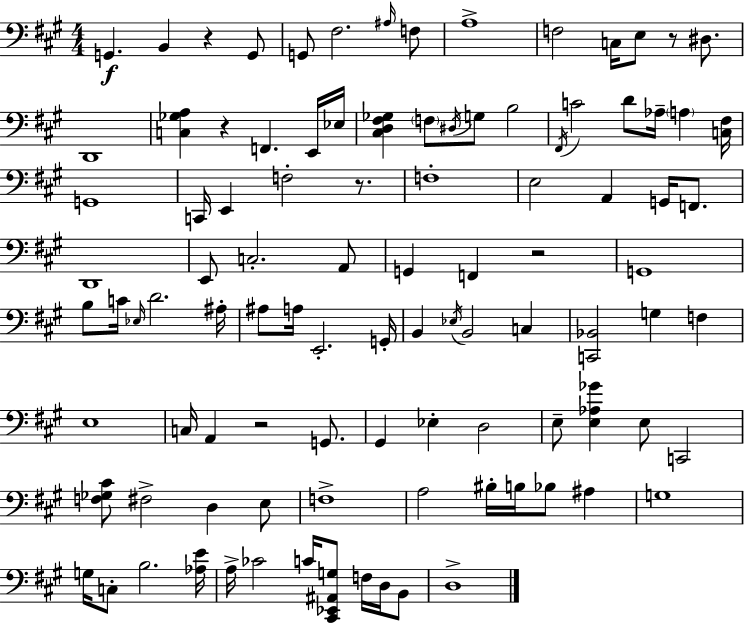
X:1
T:
M:4/4
L:1/8
K:A clef=bass
!f!=G,,3 B,,2 z2 =G,, | =G,, F,6 {^A,/2} =F, | !accent!A,8 | =F,4 =C,/2 E, z ^D,3/2 |
D,,8 | [=C,_G,A,]2 z2 =F,,3 E,,/2 _E,/2 | [C,D,F,_G,]2 =F, {/^D,/2} =G, B,4 | {/F,,/2} =C4 D !tenuto!_A,/2 =A,2 [=C,F,]/2 |
=G,,8 | =C,,/2 E,,2 .=F,4 z3/2 | .=F,8 | E,4 A,,2 =G,,/2 =F,,3/2 |
D,,8 | E,, .=C,6 A,, | =G,,2 =F,,2 z4 | =G,,8 |
B, =C/2 {_E,/2} D6 .^A,/2 | ^A, =A,/2 .E,,6 .=G,,/2 | B,,2 {/_E,/2} B,,4 =C,2 | [=C,,_B,,]4 =G,2 =F,2 |
E,8 | =C,/2 A,,2 z4 =G,,3/2 | G,,2 ._E,2 D,4 | !tenuto!E, [E,_A,_G]2 E, =C,,4 |
[=F,_G,C] !accent!^F,4 D,2 E, | !accent!=F,8 | A,4 .^B,/2 =B,/2 _B, ^A,2 | =G,8 |
=G,/2 .=C, B,6 [_A,E]/2 | !accent!A,/2 _C4 =C/2 [^C,,_E,,^A,,=G,] =F,/2 D,/2 B,, | !accent!D,8 |]